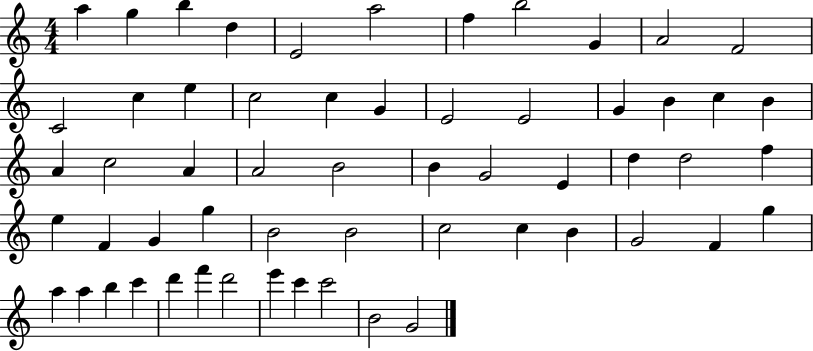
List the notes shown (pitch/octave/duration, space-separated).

A5/q G5/q B5/q D5/q E4/h A5/h F5/q B5/h G4/q A4/h F4/h C4/h C5/q E5/q C5/h C5/q G4/q E4/h E4/h G4/q B4/q C5/q B4/q A4/q C5/h A4/q A4/h B4/h B4/q G4/h E4/q D5/q D5/h F5/q E5/q F4/q G4/q G5/q B4/h B4/h C5/h C5/q B4/q G4/h F4/q G5/q A5/q A5/q B5/q C6/q D6/q F6/q D6/h E6/q C6/q C6/h B4/h G4/h